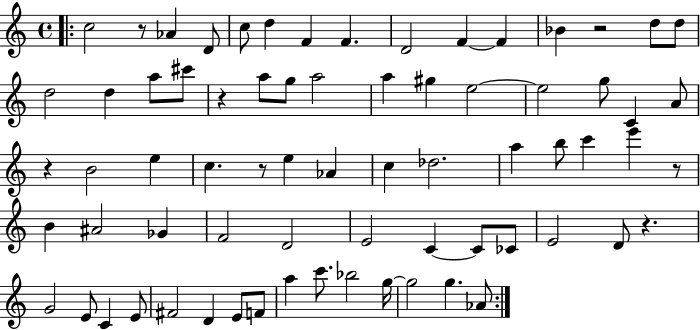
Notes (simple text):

C5/h R/e Ab4/q D4/e C5/e D5/q F4/q F4/q. D4/h F4/q F4/q Bb4/q R/h D5/e D5/e D5/h D5/q A5/e C#6/e R/q A5/e G5/e A5/h A5/q G#5/q E5/h E5/h G5/e C4/q A4/e R/q B4/h E5/q C5/q. R/e E5/q Ab4/q C5/q Db5/h. A5/q B5/e C6/q E6/q R/e B4/q A#4/h Gb4/q F4/h D4/h E4/h C4/q C4/e Cb4/e E4/h D4/e R/q. G4/h E4/e C4/q E4/e F#4/h D4/q E4/e F4/e A5/q C6/e. Bb5/h G5/s G5/h G5/q. Ab4/e